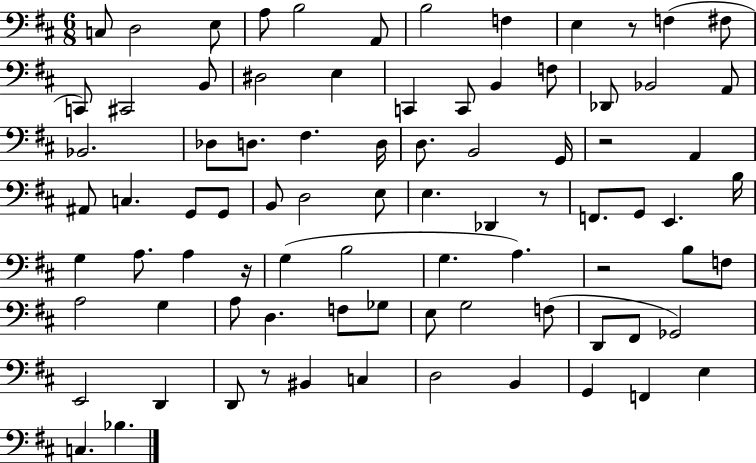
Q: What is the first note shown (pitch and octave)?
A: C3